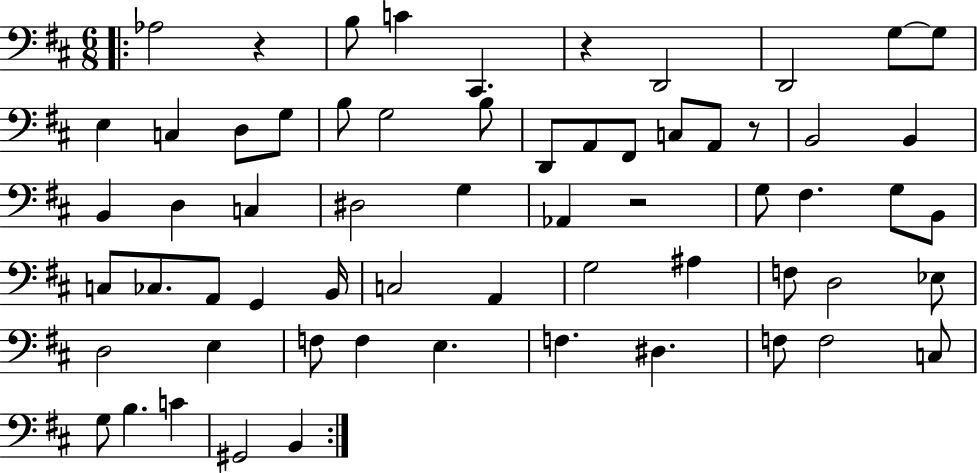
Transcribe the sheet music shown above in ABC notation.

X:1
T:
M:6/8
L:1/8
K:D clef=bass
|: _A,4 z2 | B, =C2 ^C,,3 | z2 D,,4 | D,,4 G,- G, |
E,2 =C,2 D, G, | B, G,4 B, | D,, A,, F,, =C, A,, z | B,,4 B,,2 |
B,,2 D,2 =C,2 | ^D,4 G,2 | _A,,2 z4 | G, F,3 G, B,, |
=C, _C,3/2 A,, G,,2 B,,/2 | =C,4 A,,2 | G,4 ^A,2 | =F, D,4 _E, |
D,4 E,2 | =F, =F,2 E,3 | =F,3 ^D,3 | =F, =F,4 =C, |
G, B,3 =C2 | ^G,,4 B,,2 :|